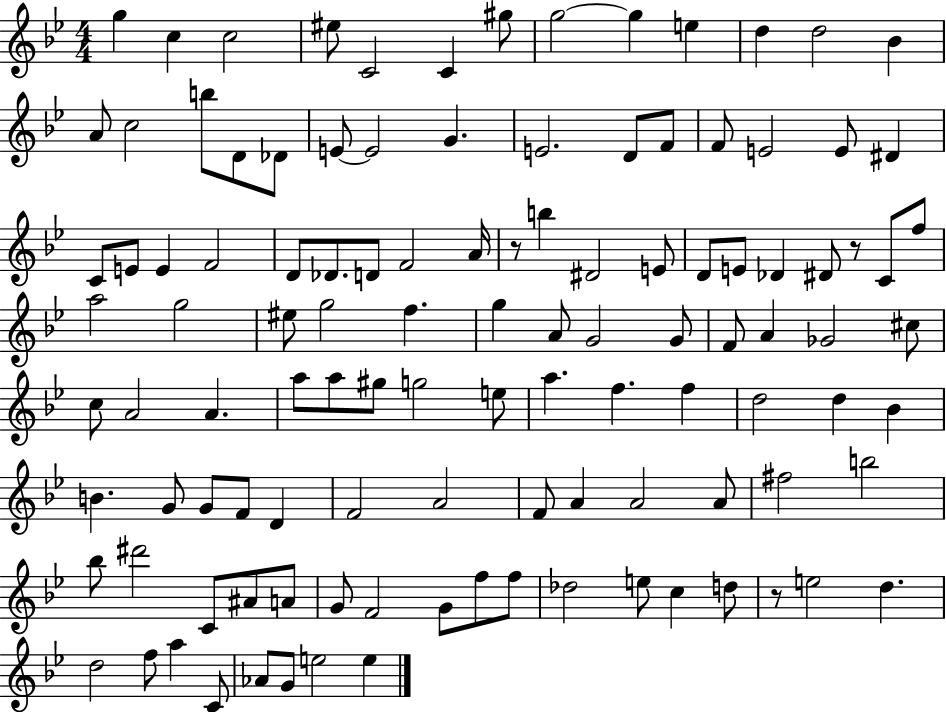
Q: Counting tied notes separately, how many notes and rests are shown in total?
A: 113